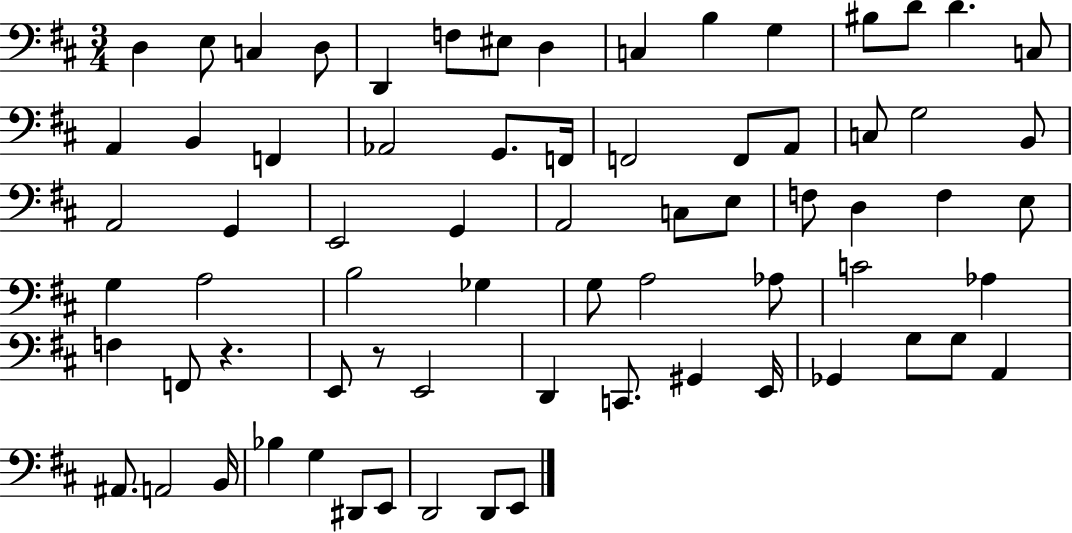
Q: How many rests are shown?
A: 2